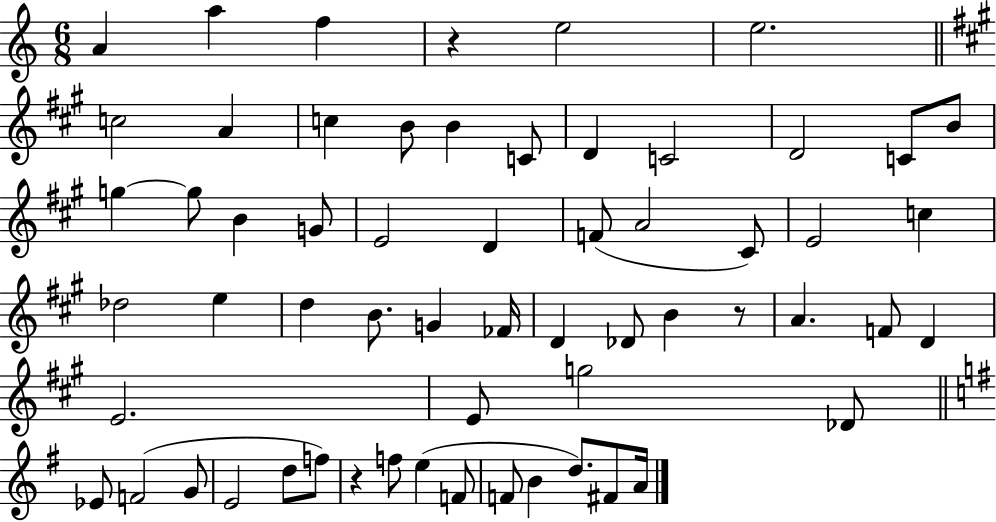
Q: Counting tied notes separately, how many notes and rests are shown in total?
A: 60